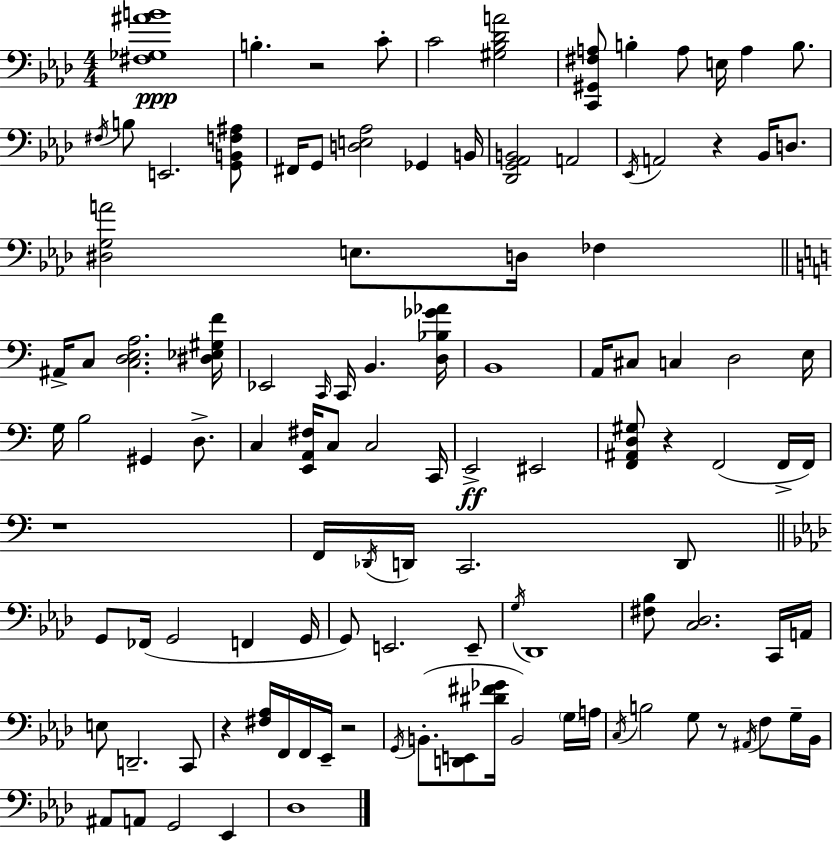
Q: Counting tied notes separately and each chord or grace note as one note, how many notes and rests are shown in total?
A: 112